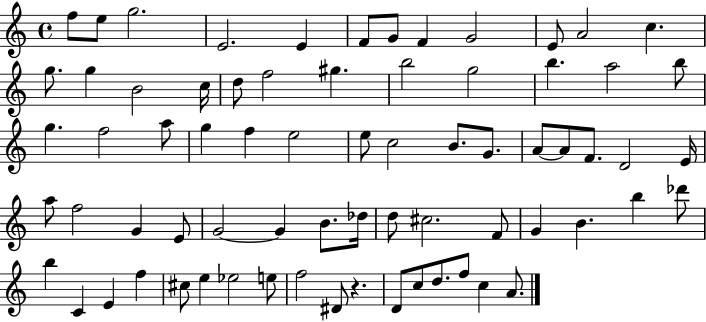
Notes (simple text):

F5/e E5/e G5/h. E4/h. E4/q F4/e G4/e F4/q G4/h E4/e A4/h C5/q. G5/e. G5/q B4/h C5/s D5/e F5/h G#5/q. B5/h G5/h B5/q. A5/h B5/e G5/q. F5/h A5/e G5/q F5/q E5/h E5/e C5/h B4/e. G4/e. A4/e A4/e F4/e. D4/h E4/s A5/e F5/h G4/q E4/e G4/h G4/q B4/e. Db5/s D5/e C#5/h. F4/e G4/q B4/q. B5/q Db6/e B5/q C4/q E4/q F5/q C#5/e E5/q Eb5/h E5/e F5/h D#4/e R/q. D4/e C5/e D5/e. F5/e C5/q A4/e.